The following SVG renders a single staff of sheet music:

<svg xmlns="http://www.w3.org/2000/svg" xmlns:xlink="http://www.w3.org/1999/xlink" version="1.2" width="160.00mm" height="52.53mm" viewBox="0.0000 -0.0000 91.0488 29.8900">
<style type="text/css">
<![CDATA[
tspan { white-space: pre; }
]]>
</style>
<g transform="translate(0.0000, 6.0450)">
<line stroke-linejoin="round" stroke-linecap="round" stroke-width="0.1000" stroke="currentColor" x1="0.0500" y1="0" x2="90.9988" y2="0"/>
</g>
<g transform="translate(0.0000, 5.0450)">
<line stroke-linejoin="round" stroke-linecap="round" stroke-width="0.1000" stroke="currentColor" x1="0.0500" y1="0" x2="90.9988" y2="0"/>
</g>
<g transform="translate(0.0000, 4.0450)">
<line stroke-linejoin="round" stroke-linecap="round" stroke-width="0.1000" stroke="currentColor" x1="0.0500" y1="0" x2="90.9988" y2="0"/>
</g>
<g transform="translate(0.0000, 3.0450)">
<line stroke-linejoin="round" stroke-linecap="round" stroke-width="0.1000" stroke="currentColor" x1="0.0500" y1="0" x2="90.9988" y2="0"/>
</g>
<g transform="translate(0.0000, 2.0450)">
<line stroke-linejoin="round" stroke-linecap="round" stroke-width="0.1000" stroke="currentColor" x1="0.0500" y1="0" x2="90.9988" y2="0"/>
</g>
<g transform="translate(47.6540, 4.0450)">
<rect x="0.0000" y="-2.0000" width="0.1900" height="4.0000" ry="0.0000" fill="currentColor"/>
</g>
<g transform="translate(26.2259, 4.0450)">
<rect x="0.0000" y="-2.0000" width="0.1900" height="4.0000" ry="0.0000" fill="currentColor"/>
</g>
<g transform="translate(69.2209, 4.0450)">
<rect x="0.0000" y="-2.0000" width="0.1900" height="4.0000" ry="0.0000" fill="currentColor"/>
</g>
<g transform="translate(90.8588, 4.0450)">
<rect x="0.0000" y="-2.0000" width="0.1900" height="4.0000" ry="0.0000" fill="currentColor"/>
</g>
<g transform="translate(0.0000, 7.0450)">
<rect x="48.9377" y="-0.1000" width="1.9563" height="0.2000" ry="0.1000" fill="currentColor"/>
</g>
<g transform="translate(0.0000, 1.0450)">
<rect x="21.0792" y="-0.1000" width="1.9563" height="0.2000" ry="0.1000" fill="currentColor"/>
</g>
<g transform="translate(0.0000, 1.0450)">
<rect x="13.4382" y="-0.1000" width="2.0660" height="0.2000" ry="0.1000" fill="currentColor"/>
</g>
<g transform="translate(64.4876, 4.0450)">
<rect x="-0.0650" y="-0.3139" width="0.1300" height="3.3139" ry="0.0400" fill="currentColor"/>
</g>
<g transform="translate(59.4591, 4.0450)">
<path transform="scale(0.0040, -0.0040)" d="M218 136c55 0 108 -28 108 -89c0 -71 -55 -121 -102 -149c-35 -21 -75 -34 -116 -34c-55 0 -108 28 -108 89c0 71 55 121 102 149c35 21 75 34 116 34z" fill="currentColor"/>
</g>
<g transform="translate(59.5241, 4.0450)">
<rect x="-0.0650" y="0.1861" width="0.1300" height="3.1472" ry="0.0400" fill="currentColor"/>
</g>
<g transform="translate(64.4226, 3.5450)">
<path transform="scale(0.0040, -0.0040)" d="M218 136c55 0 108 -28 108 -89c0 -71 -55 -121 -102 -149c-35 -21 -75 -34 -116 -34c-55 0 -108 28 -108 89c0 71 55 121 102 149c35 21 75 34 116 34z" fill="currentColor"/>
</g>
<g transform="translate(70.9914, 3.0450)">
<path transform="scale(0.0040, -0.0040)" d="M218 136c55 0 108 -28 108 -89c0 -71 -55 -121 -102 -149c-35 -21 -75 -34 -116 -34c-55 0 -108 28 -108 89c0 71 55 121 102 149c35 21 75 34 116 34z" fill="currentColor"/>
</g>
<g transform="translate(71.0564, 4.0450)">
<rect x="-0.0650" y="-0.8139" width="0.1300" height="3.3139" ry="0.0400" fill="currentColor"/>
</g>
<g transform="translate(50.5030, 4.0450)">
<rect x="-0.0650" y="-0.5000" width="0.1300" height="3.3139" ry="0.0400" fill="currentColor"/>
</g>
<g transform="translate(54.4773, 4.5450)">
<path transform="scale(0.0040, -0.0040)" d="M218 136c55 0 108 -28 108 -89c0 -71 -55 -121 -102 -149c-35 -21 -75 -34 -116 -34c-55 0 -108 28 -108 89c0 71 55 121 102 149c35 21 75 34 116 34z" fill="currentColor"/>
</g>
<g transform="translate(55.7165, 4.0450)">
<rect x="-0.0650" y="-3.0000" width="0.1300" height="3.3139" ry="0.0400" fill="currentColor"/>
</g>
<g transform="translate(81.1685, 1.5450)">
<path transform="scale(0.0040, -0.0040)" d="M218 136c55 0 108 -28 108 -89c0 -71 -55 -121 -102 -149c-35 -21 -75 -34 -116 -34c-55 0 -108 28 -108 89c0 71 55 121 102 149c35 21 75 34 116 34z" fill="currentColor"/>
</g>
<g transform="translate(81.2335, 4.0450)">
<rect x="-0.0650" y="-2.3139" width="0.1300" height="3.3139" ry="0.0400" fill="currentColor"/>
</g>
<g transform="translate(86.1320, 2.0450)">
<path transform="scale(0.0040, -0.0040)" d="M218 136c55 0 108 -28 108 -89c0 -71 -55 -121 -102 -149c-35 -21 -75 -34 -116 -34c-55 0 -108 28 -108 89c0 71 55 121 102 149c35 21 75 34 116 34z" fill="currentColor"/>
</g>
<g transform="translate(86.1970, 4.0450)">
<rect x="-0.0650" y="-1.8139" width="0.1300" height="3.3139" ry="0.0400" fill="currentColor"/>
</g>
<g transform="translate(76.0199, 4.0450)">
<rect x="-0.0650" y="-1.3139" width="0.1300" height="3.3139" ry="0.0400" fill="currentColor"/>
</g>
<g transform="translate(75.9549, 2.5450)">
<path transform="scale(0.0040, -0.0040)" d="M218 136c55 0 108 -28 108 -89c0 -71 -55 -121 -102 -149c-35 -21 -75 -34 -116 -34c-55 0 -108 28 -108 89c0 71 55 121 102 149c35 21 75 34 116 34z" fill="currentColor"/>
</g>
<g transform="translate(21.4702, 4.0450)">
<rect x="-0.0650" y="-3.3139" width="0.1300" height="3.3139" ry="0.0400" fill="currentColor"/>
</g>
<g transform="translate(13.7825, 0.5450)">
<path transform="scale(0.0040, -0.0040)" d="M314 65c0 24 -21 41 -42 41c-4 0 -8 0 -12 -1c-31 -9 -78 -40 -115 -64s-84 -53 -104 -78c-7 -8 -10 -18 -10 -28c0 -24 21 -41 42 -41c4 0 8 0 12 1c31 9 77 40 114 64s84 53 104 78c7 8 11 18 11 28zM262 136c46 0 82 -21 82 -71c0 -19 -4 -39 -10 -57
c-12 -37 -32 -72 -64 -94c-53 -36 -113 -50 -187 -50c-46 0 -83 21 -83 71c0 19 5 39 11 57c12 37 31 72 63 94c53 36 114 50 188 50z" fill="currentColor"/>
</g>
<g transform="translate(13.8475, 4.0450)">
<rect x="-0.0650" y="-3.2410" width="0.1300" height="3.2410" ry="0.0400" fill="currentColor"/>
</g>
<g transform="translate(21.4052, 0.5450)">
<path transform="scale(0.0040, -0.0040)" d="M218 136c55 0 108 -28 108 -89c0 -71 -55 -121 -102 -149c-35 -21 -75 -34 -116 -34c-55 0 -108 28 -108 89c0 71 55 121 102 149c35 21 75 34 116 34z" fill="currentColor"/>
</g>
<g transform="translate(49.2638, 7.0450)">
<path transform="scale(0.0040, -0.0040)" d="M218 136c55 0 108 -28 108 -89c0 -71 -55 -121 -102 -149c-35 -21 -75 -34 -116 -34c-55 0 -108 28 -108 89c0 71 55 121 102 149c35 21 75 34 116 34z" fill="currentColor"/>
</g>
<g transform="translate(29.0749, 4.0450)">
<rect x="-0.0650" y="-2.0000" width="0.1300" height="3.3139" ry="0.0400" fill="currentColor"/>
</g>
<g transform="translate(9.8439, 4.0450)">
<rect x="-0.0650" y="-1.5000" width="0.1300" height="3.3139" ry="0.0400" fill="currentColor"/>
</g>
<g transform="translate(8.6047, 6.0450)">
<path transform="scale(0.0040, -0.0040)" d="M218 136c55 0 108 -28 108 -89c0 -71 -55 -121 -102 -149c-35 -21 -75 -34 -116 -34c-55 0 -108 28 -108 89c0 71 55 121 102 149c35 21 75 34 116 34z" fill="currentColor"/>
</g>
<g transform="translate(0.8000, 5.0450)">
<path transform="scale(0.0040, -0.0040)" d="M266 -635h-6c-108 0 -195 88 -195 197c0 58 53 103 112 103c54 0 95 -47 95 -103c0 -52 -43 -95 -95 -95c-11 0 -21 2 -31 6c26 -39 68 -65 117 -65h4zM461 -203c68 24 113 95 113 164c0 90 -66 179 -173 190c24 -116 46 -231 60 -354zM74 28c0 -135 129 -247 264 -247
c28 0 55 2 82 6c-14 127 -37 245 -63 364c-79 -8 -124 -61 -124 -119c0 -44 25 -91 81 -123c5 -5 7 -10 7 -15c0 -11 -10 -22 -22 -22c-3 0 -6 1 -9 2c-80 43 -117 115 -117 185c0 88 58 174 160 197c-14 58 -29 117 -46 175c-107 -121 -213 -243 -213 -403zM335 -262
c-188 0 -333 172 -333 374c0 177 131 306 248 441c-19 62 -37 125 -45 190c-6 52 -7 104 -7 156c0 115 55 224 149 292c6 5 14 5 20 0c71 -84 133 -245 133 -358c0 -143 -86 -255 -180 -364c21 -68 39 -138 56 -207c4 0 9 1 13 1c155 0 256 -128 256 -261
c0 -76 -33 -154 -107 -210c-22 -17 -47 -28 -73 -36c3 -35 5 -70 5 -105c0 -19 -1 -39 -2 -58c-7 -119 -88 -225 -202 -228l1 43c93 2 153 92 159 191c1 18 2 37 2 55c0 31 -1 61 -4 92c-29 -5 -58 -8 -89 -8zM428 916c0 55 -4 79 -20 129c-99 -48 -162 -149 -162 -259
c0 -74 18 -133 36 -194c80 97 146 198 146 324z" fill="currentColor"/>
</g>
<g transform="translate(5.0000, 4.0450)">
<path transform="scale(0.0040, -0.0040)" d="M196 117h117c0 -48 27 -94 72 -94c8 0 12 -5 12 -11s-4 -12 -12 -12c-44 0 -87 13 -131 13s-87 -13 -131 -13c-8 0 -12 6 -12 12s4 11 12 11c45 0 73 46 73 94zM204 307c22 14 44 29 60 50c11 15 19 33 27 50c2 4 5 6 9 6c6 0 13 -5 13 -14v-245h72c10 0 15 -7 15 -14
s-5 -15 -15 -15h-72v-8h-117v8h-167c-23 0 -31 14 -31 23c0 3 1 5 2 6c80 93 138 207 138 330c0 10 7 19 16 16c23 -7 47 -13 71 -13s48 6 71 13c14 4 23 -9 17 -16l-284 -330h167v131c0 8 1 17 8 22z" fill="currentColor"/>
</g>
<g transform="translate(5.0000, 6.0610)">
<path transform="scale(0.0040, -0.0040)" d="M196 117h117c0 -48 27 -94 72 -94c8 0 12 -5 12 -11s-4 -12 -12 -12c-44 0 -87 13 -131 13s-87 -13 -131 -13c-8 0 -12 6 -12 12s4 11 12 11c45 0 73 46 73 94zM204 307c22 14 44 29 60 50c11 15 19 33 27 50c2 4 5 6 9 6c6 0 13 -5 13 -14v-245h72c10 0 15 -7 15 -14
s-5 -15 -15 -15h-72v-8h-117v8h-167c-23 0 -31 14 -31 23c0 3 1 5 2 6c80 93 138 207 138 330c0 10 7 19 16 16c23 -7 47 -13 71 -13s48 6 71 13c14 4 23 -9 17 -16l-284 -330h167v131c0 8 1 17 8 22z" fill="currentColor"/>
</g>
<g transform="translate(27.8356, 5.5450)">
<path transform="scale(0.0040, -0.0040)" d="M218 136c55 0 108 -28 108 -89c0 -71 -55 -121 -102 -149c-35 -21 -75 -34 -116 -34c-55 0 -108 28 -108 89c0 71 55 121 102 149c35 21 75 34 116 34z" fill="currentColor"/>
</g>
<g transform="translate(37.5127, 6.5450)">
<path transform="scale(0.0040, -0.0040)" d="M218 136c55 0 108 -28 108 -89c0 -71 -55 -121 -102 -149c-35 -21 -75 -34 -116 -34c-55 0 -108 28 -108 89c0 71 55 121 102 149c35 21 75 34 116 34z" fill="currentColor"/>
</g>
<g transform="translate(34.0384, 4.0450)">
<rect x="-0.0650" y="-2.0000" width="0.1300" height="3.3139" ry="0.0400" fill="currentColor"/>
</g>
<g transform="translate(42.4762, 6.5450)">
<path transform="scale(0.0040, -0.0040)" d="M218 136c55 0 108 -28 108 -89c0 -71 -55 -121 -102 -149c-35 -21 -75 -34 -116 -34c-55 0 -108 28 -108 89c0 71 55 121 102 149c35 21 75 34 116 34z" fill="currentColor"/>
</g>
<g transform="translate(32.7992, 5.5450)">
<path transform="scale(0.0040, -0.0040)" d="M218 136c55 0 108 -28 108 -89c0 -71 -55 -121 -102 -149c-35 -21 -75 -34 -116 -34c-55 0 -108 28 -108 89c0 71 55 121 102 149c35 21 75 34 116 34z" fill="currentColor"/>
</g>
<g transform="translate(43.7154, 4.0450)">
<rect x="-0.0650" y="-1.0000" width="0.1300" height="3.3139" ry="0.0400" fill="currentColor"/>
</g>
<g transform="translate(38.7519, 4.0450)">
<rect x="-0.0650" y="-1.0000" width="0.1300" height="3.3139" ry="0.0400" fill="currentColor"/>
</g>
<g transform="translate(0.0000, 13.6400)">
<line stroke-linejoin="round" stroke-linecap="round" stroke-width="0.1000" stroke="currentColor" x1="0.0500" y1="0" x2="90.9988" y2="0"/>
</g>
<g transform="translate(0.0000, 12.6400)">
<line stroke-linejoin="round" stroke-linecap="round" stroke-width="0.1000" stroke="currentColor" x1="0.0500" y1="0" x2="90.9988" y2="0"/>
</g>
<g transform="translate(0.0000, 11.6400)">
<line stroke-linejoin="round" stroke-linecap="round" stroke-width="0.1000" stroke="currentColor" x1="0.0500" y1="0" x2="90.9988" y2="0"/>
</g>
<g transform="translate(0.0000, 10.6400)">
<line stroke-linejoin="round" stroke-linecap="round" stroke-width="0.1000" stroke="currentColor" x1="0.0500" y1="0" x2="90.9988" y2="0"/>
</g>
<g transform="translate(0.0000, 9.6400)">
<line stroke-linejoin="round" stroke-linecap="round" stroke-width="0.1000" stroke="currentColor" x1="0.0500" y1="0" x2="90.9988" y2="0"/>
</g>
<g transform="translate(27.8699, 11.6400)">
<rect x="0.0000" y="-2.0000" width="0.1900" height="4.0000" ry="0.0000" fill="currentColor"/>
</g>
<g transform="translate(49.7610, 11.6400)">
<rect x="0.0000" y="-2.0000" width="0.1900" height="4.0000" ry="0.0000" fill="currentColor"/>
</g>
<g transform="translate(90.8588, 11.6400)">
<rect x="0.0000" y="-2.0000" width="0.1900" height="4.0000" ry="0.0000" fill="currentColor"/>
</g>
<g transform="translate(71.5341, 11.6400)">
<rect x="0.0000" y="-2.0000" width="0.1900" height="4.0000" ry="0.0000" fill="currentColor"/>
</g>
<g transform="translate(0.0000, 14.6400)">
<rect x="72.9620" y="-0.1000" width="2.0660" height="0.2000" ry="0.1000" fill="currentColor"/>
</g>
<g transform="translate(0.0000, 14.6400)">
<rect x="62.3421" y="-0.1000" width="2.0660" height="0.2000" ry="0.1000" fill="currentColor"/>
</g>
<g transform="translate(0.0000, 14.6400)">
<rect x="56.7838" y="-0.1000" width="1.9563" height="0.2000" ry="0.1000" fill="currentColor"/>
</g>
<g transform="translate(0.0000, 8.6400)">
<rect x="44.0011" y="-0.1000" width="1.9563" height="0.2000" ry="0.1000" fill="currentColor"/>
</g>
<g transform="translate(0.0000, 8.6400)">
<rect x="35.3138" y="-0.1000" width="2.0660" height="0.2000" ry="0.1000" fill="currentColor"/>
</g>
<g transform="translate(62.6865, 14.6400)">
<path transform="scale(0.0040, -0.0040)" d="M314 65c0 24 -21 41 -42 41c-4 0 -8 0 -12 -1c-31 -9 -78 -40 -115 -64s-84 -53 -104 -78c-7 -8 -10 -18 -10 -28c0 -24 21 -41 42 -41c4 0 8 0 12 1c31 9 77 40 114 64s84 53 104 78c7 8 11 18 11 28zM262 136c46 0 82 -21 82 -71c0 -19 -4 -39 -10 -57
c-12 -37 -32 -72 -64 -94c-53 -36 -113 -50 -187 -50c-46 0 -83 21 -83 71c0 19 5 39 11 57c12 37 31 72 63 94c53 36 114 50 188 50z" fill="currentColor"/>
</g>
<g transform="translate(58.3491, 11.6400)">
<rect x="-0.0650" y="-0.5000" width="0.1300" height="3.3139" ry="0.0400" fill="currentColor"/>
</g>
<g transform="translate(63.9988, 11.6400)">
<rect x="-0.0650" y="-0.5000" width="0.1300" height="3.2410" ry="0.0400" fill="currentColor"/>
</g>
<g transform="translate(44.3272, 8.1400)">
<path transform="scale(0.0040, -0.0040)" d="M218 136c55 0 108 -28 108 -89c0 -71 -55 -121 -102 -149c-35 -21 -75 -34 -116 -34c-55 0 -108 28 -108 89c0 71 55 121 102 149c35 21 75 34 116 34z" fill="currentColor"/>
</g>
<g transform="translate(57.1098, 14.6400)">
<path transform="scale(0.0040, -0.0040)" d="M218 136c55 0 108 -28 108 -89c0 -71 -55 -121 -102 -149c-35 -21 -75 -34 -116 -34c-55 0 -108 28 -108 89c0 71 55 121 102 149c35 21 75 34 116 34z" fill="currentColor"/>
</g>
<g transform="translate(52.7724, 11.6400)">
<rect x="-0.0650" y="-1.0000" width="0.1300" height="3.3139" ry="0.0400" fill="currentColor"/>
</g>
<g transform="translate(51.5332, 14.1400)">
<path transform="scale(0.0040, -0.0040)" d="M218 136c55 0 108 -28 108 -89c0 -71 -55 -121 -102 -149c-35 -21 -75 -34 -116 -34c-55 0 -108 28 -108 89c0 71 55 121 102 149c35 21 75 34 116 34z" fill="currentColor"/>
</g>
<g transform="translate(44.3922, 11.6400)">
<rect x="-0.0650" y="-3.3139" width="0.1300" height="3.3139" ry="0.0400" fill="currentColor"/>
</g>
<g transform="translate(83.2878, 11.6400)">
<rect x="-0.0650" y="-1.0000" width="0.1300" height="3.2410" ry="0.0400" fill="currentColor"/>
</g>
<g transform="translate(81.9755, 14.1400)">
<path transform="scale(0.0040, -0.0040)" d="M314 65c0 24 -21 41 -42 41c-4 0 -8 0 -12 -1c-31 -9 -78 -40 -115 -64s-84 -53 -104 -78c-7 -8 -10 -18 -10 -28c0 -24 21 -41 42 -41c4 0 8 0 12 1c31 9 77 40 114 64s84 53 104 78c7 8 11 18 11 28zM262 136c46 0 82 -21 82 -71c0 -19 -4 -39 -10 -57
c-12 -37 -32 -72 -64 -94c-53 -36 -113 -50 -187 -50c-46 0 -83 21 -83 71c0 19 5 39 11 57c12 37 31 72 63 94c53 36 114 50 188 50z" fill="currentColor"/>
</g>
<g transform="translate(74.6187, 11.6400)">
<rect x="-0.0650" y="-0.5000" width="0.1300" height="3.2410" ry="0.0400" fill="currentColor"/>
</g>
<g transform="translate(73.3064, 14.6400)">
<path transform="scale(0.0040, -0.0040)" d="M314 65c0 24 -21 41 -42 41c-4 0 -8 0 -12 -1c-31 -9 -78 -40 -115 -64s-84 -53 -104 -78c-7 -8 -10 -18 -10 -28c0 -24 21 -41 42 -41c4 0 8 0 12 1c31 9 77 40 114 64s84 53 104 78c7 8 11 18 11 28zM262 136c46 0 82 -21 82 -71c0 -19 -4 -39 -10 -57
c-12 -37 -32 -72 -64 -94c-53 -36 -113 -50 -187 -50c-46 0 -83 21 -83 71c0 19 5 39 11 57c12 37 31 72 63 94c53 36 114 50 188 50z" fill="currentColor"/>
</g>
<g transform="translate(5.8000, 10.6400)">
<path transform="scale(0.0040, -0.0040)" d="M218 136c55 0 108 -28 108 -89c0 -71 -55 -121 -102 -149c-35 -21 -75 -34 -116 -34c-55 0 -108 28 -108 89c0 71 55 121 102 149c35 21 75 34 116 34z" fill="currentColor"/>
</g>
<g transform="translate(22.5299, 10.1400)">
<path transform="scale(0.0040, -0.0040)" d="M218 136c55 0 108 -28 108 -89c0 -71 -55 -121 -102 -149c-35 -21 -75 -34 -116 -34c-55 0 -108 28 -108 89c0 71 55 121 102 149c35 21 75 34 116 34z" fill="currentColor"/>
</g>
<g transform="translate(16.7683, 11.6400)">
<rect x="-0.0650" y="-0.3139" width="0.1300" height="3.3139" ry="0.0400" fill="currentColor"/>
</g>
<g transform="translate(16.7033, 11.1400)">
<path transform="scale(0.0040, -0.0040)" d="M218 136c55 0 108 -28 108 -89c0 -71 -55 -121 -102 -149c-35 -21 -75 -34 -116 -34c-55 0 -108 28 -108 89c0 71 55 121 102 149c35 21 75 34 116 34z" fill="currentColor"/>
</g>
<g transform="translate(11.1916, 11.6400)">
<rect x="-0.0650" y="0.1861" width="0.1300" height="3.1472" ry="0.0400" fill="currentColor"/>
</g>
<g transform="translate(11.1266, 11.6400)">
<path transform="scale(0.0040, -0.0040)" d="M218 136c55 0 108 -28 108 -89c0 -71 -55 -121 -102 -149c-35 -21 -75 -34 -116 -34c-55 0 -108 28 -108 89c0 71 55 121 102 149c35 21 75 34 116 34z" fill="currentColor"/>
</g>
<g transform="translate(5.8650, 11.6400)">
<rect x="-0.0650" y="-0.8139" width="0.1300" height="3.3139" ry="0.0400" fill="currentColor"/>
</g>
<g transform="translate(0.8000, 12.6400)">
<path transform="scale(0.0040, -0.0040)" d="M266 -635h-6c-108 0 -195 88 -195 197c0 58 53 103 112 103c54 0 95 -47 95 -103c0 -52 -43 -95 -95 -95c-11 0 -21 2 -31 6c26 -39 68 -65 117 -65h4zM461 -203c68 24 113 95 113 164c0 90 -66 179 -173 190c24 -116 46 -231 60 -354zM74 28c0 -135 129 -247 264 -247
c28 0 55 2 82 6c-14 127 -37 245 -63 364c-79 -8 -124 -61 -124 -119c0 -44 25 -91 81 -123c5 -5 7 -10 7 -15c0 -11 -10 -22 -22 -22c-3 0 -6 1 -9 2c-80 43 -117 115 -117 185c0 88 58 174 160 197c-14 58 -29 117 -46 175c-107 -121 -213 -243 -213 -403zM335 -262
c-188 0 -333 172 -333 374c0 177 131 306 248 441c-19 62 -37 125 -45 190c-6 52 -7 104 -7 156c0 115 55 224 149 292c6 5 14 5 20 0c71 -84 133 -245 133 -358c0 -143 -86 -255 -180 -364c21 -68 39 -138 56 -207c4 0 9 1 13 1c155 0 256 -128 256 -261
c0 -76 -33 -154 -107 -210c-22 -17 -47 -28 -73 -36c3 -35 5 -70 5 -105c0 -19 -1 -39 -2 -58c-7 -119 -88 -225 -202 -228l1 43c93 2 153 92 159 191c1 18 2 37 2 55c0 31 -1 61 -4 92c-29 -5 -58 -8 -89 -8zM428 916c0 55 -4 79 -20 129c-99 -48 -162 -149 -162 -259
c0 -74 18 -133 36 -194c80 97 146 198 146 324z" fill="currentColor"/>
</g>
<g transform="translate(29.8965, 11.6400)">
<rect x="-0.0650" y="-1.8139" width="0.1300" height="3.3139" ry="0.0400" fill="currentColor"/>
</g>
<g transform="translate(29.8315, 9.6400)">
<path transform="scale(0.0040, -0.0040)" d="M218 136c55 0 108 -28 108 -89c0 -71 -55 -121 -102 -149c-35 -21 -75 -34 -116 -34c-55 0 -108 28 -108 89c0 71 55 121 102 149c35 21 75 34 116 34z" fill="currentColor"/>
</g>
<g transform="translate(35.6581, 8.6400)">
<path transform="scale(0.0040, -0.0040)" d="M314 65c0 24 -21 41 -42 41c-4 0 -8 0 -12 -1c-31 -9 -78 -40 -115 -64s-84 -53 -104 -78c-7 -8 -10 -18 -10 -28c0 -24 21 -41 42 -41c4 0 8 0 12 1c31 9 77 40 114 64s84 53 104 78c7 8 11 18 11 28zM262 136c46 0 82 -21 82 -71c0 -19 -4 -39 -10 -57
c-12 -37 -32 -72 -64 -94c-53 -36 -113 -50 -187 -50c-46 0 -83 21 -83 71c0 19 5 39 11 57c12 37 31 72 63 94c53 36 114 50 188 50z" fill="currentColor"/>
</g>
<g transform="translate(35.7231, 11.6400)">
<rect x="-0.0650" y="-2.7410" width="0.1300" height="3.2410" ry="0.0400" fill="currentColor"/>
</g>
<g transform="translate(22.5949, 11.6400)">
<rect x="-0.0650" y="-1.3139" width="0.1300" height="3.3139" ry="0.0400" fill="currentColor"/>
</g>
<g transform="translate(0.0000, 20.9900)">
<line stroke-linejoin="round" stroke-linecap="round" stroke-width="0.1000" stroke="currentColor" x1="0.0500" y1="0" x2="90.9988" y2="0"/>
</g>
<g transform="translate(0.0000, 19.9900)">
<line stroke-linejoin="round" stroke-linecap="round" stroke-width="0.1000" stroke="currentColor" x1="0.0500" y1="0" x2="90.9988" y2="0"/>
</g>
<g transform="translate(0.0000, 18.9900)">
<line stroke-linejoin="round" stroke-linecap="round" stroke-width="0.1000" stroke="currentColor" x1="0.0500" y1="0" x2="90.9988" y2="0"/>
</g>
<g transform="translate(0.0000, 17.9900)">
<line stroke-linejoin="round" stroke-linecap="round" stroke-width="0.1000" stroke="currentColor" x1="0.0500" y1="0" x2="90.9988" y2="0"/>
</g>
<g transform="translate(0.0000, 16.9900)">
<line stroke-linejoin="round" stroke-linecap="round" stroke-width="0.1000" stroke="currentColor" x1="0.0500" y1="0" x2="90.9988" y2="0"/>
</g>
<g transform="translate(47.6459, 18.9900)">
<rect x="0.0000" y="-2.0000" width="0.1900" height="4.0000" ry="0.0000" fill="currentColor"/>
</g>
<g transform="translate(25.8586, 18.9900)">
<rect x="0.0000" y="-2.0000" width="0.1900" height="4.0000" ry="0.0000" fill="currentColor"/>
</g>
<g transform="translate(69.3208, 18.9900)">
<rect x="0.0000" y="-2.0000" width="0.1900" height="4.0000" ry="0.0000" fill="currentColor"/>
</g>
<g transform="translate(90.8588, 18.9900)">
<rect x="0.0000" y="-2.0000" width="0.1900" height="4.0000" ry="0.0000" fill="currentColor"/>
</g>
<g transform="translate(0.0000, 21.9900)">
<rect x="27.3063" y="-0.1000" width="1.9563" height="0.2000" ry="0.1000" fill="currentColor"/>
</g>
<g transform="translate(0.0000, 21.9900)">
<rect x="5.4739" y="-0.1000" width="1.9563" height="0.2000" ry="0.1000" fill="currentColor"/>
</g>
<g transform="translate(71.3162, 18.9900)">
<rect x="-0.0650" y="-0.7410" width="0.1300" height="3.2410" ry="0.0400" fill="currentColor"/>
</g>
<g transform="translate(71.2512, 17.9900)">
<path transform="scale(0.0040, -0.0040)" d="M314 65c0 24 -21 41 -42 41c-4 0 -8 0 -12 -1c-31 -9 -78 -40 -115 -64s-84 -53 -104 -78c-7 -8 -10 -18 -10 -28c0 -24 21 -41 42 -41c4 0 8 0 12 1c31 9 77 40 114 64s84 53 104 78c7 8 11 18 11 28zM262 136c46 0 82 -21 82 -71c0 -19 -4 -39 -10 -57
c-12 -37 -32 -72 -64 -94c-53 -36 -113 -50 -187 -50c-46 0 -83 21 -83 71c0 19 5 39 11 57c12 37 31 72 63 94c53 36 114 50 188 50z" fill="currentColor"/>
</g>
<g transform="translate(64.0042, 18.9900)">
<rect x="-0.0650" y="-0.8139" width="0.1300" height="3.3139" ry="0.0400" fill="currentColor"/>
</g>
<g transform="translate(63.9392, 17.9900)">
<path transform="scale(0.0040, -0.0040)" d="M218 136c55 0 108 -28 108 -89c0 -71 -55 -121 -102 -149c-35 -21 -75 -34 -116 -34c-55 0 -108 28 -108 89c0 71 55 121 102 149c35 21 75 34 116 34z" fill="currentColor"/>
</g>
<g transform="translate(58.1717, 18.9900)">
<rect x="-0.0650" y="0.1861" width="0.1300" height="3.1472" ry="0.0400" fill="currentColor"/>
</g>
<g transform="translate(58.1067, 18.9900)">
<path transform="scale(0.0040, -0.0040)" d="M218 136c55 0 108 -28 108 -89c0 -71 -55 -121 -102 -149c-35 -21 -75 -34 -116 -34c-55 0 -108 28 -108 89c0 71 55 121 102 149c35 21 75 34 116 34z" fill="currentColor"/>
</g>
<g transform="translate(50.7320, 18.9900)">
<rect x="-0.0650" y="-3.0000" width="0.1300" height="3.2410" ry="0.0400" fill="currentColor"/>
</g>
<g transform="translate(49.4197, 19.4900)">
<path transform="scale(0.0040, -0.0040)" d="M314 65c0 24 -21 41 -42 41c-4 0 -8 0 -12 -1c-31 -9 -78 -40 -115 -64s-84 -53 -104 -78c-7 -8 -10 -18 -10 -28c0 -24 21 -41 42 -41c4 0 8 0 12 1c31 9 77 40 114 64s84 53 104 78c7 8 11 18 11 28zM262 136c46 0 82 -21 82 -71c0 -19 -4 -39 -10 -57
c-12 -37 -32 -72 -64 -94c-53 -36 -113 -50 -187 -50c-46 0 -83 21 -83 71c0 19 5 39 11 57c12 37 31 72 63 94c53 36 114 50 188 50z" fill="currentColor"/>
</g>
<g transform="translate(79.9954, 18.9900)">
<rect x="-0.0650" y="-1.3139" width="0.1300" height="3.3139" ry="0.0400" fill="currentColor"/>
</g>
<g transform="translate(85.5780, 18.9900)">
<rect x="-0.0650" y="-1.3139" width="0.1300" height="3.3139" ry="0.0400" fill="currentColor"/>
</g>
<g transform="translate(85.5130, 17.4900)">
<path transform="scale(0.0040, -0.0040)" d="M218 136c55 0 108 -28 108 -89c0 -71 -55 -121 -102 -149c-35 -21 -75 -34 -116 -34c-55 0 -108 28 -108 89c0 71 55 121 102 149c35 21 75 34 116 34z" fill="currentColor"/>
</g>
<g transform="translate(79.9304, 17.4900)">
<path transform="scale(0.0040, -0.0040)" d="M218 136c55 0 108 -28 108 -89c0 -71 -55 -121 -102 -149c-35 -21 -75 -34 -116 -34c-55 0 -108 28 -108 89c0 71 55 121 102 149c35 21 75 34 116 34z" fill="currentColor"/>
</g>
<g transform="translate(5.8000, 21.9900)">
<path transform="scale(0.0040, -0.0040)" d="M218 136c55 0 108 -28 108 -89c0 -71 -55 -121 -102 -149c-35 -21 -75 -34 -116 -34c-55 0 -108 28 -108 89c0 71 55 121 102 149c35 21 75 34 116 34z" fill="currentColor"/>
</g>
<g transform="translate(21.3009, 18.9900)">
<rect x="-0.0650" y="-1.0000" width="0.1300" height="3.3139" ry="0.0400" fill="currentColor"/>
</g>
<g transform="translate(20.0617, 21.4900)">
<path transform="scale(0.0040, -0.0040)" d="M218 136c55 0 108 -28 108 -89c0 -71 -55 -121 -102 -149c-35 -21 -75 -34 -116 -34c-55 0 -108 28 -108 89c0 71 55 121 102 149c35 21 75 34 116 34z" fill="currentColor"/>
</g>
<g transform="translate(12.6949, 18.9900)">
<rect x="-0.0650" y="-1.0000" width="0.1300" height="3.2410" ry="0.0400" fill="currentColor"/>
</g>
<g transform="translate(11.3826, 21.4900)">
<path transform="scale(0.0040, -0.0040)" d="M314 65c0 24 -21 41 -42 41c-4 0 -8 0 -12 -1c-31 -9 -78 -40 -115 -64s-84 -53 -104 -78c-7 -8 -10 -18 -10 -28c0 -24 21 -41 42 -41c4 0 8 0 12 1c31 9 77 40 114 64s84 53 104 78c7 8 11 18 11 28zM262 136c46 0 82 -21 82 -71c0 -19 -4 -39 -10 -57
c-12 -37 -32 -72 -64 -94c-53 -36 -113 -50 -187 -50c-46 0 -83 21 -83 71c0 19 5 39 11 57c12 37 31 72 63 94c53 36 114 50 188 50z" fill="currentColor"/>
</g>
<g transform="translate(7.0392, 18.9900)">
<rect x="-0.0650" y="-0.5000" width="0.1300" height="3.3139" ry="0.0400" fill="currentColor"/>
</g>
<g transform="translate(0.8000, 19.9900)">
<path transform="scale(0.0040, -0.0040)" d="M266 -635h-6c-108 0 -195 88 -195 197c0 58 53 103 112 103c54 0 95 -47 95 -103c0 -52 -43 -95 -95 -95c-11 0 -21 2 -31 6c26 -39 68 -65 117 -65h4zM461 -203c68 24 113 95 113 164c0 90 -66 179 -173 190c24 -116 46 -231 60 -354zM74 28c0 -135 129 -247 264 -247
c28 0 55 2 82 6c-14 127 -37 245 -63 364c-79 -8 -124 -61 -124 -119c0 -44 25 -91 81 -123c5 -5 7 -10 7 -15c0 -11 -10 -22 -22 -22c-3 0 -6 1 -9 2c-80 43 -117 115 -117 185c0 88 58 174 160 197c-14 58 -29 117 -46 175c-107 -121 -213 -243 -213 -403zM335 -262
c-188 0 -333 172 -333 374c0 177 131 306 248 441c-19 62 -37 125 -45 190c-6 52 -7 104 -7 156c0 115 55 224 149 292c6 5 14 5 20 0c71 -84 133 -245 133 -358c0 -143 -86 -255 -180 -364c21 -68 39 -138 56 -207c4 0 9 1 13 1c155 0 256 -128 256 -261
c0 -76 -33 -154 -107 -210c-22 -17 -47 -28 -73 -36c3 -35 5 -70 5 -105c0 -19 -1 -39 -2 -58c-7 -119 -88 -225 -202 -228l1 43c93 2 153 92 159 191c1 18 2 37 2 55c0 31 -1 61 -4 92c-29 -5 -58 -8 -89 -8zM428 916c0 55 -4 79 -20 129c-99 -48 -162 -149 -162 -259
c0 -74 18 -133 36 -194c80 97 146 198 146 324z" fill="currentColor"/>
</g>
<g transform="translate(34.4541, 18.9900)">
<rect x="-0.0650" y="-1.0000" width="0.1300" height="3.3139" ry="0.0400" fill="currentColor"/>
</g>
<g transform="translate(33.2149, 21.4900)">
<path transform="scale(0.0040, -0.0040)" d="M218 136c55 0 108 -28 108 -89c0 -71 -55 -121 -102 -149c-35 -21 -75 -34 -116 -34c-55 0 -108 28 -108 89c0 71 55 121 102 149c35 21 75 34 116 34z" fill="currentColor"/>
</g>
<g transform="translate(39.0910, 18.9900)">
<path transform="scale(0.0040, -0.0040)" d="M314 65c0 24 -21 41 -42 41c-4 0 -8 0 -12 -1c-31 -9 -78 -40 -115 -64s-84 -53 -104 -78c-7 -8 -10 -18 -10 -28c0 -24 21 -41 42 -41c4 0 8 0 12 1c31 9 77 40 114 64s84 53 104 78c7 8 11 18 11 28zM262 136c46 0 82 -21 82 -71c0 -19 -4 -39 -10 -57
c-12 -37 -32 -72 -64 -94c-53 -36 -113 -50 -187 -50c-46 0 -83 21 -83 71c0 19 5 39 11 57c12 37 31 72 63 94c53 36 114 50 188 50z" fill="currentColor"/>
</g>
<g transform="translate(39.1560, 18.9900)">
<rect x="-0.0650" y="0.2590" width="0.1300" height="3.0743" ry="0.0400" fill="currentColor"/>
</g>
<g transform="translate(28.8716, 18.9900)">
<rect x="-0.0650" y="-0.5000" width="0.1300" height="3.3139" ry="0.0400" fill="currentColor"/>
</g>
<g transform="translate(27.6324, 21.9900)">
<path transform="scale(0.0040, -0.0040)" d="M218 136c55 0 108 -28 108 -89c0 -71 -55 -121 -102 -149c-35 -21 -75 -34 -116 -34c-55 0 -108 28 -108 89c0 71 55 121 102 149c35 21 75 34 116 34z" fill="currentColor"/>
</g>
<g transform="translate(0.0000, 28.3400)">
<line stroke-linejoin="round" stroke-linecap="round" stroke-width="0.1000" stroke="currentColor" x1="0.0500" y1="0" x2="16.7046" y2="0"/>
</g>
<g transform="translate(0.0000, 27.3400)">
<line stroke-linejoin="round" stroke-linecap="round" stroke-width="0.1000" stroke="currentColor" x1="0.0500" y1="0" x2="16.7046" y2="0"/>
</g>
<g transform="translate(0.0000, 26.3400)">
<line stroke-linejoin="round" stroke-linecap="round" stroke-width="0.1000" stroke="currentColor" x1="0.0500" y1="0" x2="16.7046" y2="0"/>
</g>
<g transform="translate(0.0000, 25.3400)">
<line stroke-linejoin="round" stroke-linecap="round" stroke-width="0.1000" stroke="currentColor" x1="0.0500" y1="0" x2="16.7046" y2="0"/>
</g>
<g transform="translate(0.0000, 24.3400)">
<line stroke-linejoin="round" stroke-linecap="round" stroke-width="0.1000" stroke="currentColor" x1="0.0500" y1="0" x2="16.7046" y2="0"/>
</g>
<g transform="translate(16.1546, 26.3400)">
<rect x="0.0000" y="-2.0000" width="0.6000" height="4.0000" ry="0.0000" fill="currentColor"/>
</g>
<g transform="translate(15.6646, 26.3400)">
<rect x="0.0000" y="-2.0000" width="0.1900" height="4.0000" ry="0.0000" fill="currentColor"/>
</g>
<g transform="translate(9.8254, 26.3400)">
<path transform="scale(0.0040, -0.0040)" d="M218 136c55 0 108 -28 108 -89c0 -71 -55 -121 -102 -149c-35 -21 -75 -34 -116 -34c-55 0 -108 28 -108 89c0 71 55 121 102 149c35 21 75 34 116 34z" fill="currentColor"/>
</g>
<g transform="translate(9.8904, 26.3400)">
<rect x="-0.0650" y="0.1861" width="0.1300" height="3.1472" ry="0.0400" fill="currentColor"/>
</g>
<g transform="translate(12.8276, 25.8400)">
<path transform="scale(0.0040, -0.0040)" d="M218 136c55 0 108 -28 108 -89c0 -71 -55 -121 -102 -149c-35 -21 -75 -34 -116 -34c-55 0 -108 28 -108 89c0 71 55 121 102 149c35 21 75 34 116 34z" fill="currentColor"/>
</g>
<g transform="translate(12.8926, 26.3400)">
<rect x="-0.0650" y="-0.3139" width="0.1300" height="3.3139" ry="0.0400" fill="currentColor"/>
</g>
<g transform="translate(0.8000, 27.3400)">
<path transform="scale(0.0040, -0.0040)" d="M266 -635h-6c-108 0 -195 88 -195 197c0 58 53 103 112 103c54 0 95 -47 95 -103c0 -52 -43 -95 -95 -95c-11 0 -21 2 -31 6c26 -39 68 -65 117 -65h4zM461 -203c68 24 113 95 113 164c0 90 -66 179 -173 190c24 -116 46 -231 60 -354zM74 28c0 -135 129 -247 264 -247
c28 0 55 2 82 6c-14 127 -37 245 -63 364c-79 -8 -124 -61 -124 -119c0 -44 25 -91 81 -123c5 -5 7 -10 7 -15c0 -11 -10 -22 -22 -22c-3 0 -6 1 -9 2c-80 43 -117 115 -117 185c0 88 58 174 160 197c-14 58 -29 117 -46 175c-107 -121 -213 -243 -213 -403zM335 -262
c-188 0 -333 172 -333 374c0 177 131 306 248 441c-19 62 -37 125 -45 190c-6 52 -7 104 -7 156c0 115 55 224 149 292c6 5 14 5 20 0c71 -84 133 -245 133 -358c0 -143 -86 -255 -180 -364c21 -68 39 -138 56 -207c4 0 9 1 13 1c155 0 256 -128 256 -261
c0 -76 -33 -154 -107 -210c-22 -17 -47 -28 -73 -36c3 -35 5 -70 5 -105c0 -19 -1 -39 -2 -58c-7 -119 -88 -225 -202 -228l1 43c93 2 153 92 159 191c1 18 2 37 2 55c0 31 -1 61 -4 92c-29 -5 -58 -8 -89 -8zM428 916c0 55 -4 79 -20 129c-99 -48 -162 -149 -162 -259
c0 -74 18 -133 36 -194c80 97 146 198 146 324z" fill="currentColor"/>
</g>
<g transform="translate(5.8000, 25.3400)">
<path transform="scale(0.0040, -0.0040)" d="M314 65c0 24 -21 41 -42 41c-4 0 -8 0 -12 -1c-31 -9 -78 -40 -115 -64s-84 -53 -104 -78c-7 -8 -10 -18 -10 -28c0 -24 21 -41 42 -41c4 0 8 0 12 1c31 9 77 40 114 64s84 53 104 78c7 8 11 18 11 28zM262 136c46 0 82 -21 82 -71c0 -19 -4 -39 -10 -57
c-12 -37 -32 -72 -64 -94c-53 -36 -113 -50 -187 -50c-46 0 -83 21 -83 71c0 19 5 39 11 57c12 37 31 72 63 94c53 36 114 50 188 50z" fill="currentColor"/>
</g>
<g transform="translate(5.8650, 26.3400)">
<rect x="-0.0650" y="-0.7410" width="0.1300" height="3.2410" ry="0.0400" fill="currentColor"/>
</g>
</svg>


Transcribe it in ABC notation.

X:1
T:
M:4/4
L:1/8
K:C
E2 b4 b2 | F2 F2 D2 D2 | C2 A2 B2 c2 | d2 e2 g2 f2 |
d2 B2 c2 e2 | f2 a4 b2 | D2 C2 C4 | C4 D4 |
C2 D4 D2 | C2 D2 B4 | A4 B2 d2 | d4 e2 e2 |
d4 B2 c2 |]